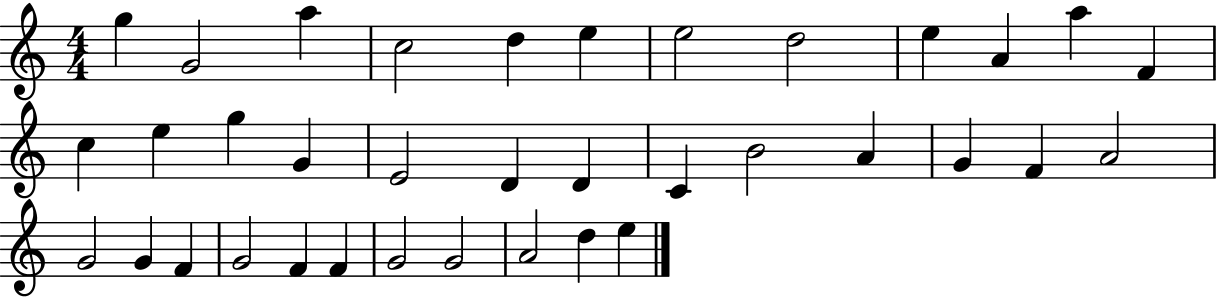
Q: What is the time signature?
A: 4/4